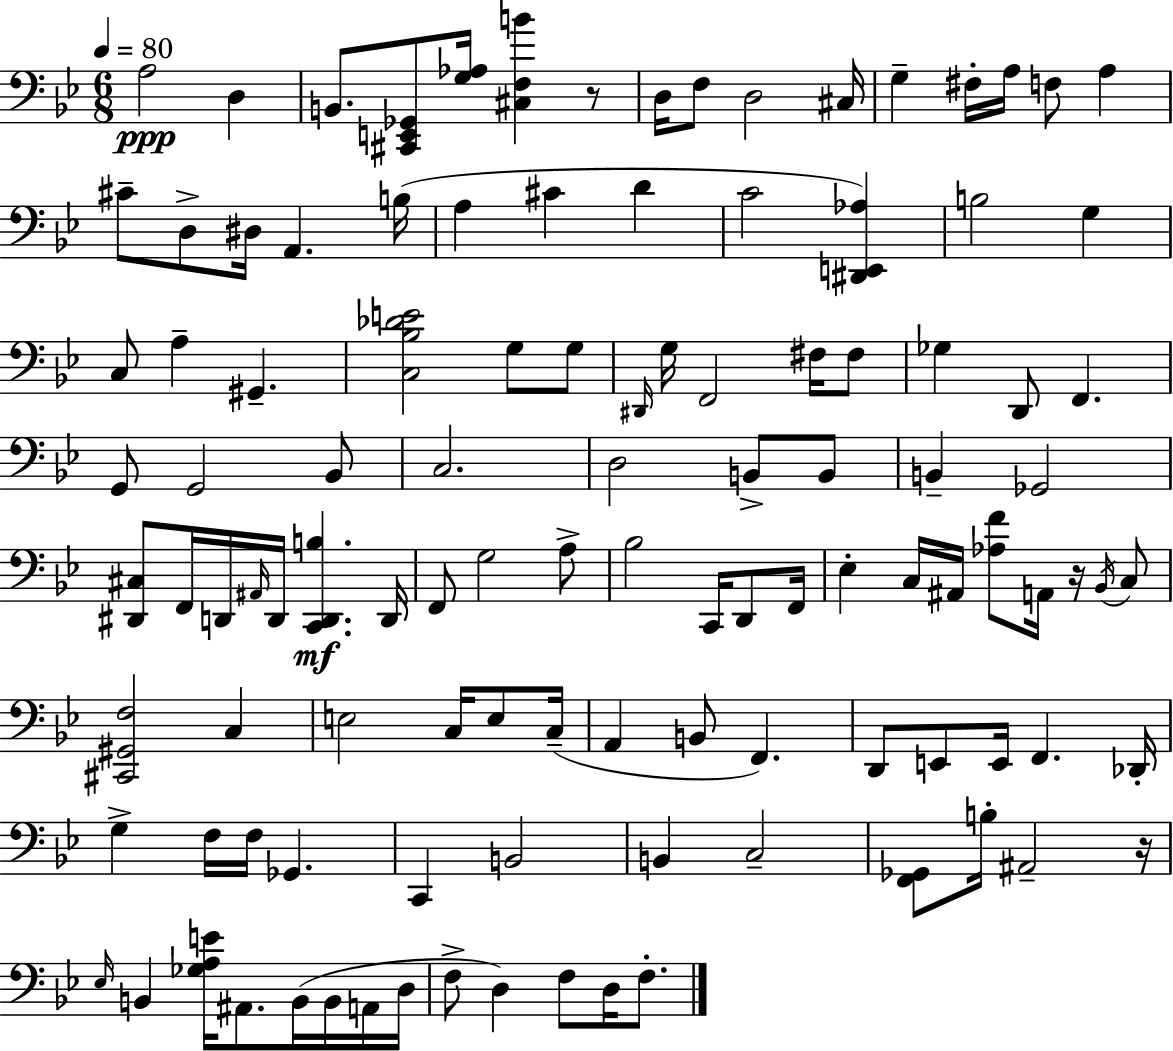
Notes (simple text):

A3/h D3/q B2/e. [C#2,E2,Gb2]/e [G3,Ab3]/s [C#3,F3,B4]/q R/e D3/s F3/e D3/h C#3/s G3/q F#3/s A3/s F3/e A3/q C#4/e D3/e D#3/s A2/q. B3/s A3/q C#4/q D4/q C4/h [D#2,E2,Ab3]/q B3/h G3/q C3/e A3/q G#2/q. [C3,Bb3,Db4,E4]/h G3/e G3/e {D#2/s} G3/s F2/h F#3/s F#3/e Gb3/q D2/e F2/q. G2/e G2/h Bb2/e C3/h. D3/h B2/e B2/e B2/q Gb2/h [D#2,C#3]/e F2/s D2/s {A#2/s} D2/s [C2,D2,B3]/q. D2/s F2/e G3/h A3/e Bb3/h C2/s D2/e F2/s Eb3/q C3/s A#2/s [Ab3,F4]/e A2/s R/s {Bb2/s} C3/e [C#2,G#2,F3]/h C3/q E3/h C3/s E3/e C3/s A2/q B2/e F2/q. D2/e E2/e E2/s F2/q. Db2/s G3/q F3/s F3/s Gb2/q. C2/q B2/h B2/q C3/h [F2,Gb2]/e B3/s A#2/h R/s {Eb3/s} B2/q [Gb3,A3,E4]/s A#2/e. B2/s B2/s A2/s D3/s F3/e D3/q F3/e D3/s F3/e.